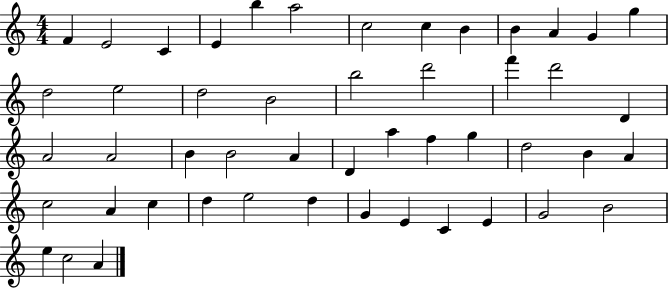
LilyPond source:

{
  \clef treble
  \numericTimeSignature
  \time 4/4
  \key c \major
  f'4 e'2 c'4 | e'4 b''4 a''2 | c''2 c''4 b'4 | b'4 a'4 g'4 g''4 | \break d''2 e''2 | d''2 b'2 | b''2 d'''2 | f'''4 d'''2 d'4 | \break a'2 a'2 | b'4 b'2 a'4 | d'4 a''4 f''4 g''4 | d''2 b'4 a'4 | \break c''2 a'4 c''4 | d''4 e''2 d''4 | g'4 e'4 c'4 e'4 | g'2 b'2 | \break e''4 c''2 a'4 | \bar "|."
}